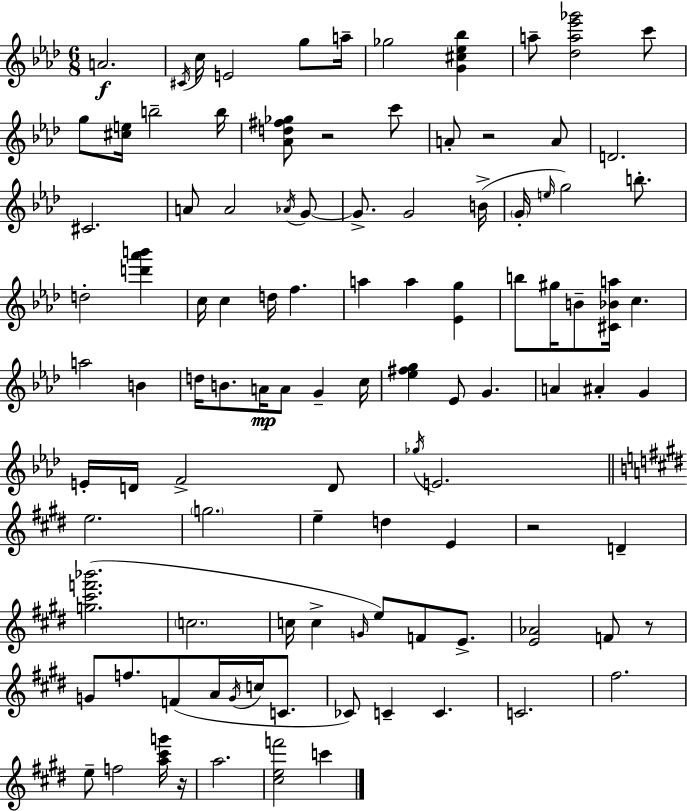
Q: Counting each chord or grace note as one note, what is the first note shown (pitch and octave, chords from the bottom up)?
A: A4